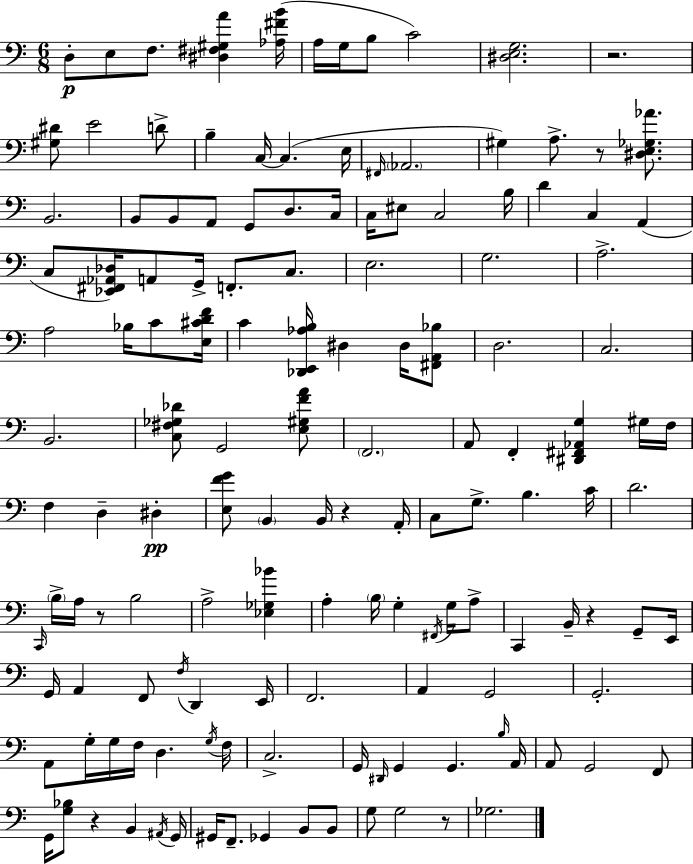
D3/e E3/e F3/e. [D#3,F#3,G#3,A4]/q [Ab3,F#4,B4]/s A3/s G3/s B3/e C4/h [D#3,E3,G3]/h. R/h. [G#3,D#4]/e E4/h D4/e B3/q C3/s C3/q. E3/s {F#2/s} Ab2/h. G#3/q A3/e. R/e [D#3,E3,Gb3,Ab4]/e. B2/h. B2/e B2/e A2/e G2/e D3/e. C3/s C3/s E#3/e C3/h B3/s D4/q C3/q A2/q C3/e [Eb2,F#2,Ab2,Db3]/s A2/e G2/s F2/e. C3/e. E3/h. G3/h. A3/h. A3/h Bb3/s C4/e [E3,C#4,D4,F4]/s C4/q [Db2,E2,Ab3,B3]/s D#3/q D#3/s [F#2,A2,Bb3]/e D3/h. C3/h. B2/h. [C3,F#3,Gb3,Db4]/e G2/h [E3,G#3,F4,A4]/e F2/h. A2/e F2/q [D#2,F#2,Ab2,G3]/q G#3/s F3/s F3/q D3/q D#3/q [E3,F4,G4]/e B2/q B2/s R/q A2/s C3/e G3/e. B3/q. C4/s D4/h. {C2/s} B3/s A3/s R/e B3/h A3/h [Eb3,Gb3,Bb4]/q A3/q B3/s G3/q {F#2/s} G3/s A3/e C2/q B2/s R/q G2/e E2/s G2/s A2/q F2/e {F3/s} D2/q E2/s F2/h. A2/q G2/h G2/h. A2/e G3/s G3/s F3/s D3/q. {G3/s} F3/s C3/h. G2/s {D#2/s} G2/q G2/q. {B3/s} A2/s A2/e G2/h F2/e G2/s [G3,Bb3]/e R/q B2/q {A#2/s} G2/s G#2/s F2/e. Gb2/q B2/e B2/e G3/e G3/h R/e Gb3/h.